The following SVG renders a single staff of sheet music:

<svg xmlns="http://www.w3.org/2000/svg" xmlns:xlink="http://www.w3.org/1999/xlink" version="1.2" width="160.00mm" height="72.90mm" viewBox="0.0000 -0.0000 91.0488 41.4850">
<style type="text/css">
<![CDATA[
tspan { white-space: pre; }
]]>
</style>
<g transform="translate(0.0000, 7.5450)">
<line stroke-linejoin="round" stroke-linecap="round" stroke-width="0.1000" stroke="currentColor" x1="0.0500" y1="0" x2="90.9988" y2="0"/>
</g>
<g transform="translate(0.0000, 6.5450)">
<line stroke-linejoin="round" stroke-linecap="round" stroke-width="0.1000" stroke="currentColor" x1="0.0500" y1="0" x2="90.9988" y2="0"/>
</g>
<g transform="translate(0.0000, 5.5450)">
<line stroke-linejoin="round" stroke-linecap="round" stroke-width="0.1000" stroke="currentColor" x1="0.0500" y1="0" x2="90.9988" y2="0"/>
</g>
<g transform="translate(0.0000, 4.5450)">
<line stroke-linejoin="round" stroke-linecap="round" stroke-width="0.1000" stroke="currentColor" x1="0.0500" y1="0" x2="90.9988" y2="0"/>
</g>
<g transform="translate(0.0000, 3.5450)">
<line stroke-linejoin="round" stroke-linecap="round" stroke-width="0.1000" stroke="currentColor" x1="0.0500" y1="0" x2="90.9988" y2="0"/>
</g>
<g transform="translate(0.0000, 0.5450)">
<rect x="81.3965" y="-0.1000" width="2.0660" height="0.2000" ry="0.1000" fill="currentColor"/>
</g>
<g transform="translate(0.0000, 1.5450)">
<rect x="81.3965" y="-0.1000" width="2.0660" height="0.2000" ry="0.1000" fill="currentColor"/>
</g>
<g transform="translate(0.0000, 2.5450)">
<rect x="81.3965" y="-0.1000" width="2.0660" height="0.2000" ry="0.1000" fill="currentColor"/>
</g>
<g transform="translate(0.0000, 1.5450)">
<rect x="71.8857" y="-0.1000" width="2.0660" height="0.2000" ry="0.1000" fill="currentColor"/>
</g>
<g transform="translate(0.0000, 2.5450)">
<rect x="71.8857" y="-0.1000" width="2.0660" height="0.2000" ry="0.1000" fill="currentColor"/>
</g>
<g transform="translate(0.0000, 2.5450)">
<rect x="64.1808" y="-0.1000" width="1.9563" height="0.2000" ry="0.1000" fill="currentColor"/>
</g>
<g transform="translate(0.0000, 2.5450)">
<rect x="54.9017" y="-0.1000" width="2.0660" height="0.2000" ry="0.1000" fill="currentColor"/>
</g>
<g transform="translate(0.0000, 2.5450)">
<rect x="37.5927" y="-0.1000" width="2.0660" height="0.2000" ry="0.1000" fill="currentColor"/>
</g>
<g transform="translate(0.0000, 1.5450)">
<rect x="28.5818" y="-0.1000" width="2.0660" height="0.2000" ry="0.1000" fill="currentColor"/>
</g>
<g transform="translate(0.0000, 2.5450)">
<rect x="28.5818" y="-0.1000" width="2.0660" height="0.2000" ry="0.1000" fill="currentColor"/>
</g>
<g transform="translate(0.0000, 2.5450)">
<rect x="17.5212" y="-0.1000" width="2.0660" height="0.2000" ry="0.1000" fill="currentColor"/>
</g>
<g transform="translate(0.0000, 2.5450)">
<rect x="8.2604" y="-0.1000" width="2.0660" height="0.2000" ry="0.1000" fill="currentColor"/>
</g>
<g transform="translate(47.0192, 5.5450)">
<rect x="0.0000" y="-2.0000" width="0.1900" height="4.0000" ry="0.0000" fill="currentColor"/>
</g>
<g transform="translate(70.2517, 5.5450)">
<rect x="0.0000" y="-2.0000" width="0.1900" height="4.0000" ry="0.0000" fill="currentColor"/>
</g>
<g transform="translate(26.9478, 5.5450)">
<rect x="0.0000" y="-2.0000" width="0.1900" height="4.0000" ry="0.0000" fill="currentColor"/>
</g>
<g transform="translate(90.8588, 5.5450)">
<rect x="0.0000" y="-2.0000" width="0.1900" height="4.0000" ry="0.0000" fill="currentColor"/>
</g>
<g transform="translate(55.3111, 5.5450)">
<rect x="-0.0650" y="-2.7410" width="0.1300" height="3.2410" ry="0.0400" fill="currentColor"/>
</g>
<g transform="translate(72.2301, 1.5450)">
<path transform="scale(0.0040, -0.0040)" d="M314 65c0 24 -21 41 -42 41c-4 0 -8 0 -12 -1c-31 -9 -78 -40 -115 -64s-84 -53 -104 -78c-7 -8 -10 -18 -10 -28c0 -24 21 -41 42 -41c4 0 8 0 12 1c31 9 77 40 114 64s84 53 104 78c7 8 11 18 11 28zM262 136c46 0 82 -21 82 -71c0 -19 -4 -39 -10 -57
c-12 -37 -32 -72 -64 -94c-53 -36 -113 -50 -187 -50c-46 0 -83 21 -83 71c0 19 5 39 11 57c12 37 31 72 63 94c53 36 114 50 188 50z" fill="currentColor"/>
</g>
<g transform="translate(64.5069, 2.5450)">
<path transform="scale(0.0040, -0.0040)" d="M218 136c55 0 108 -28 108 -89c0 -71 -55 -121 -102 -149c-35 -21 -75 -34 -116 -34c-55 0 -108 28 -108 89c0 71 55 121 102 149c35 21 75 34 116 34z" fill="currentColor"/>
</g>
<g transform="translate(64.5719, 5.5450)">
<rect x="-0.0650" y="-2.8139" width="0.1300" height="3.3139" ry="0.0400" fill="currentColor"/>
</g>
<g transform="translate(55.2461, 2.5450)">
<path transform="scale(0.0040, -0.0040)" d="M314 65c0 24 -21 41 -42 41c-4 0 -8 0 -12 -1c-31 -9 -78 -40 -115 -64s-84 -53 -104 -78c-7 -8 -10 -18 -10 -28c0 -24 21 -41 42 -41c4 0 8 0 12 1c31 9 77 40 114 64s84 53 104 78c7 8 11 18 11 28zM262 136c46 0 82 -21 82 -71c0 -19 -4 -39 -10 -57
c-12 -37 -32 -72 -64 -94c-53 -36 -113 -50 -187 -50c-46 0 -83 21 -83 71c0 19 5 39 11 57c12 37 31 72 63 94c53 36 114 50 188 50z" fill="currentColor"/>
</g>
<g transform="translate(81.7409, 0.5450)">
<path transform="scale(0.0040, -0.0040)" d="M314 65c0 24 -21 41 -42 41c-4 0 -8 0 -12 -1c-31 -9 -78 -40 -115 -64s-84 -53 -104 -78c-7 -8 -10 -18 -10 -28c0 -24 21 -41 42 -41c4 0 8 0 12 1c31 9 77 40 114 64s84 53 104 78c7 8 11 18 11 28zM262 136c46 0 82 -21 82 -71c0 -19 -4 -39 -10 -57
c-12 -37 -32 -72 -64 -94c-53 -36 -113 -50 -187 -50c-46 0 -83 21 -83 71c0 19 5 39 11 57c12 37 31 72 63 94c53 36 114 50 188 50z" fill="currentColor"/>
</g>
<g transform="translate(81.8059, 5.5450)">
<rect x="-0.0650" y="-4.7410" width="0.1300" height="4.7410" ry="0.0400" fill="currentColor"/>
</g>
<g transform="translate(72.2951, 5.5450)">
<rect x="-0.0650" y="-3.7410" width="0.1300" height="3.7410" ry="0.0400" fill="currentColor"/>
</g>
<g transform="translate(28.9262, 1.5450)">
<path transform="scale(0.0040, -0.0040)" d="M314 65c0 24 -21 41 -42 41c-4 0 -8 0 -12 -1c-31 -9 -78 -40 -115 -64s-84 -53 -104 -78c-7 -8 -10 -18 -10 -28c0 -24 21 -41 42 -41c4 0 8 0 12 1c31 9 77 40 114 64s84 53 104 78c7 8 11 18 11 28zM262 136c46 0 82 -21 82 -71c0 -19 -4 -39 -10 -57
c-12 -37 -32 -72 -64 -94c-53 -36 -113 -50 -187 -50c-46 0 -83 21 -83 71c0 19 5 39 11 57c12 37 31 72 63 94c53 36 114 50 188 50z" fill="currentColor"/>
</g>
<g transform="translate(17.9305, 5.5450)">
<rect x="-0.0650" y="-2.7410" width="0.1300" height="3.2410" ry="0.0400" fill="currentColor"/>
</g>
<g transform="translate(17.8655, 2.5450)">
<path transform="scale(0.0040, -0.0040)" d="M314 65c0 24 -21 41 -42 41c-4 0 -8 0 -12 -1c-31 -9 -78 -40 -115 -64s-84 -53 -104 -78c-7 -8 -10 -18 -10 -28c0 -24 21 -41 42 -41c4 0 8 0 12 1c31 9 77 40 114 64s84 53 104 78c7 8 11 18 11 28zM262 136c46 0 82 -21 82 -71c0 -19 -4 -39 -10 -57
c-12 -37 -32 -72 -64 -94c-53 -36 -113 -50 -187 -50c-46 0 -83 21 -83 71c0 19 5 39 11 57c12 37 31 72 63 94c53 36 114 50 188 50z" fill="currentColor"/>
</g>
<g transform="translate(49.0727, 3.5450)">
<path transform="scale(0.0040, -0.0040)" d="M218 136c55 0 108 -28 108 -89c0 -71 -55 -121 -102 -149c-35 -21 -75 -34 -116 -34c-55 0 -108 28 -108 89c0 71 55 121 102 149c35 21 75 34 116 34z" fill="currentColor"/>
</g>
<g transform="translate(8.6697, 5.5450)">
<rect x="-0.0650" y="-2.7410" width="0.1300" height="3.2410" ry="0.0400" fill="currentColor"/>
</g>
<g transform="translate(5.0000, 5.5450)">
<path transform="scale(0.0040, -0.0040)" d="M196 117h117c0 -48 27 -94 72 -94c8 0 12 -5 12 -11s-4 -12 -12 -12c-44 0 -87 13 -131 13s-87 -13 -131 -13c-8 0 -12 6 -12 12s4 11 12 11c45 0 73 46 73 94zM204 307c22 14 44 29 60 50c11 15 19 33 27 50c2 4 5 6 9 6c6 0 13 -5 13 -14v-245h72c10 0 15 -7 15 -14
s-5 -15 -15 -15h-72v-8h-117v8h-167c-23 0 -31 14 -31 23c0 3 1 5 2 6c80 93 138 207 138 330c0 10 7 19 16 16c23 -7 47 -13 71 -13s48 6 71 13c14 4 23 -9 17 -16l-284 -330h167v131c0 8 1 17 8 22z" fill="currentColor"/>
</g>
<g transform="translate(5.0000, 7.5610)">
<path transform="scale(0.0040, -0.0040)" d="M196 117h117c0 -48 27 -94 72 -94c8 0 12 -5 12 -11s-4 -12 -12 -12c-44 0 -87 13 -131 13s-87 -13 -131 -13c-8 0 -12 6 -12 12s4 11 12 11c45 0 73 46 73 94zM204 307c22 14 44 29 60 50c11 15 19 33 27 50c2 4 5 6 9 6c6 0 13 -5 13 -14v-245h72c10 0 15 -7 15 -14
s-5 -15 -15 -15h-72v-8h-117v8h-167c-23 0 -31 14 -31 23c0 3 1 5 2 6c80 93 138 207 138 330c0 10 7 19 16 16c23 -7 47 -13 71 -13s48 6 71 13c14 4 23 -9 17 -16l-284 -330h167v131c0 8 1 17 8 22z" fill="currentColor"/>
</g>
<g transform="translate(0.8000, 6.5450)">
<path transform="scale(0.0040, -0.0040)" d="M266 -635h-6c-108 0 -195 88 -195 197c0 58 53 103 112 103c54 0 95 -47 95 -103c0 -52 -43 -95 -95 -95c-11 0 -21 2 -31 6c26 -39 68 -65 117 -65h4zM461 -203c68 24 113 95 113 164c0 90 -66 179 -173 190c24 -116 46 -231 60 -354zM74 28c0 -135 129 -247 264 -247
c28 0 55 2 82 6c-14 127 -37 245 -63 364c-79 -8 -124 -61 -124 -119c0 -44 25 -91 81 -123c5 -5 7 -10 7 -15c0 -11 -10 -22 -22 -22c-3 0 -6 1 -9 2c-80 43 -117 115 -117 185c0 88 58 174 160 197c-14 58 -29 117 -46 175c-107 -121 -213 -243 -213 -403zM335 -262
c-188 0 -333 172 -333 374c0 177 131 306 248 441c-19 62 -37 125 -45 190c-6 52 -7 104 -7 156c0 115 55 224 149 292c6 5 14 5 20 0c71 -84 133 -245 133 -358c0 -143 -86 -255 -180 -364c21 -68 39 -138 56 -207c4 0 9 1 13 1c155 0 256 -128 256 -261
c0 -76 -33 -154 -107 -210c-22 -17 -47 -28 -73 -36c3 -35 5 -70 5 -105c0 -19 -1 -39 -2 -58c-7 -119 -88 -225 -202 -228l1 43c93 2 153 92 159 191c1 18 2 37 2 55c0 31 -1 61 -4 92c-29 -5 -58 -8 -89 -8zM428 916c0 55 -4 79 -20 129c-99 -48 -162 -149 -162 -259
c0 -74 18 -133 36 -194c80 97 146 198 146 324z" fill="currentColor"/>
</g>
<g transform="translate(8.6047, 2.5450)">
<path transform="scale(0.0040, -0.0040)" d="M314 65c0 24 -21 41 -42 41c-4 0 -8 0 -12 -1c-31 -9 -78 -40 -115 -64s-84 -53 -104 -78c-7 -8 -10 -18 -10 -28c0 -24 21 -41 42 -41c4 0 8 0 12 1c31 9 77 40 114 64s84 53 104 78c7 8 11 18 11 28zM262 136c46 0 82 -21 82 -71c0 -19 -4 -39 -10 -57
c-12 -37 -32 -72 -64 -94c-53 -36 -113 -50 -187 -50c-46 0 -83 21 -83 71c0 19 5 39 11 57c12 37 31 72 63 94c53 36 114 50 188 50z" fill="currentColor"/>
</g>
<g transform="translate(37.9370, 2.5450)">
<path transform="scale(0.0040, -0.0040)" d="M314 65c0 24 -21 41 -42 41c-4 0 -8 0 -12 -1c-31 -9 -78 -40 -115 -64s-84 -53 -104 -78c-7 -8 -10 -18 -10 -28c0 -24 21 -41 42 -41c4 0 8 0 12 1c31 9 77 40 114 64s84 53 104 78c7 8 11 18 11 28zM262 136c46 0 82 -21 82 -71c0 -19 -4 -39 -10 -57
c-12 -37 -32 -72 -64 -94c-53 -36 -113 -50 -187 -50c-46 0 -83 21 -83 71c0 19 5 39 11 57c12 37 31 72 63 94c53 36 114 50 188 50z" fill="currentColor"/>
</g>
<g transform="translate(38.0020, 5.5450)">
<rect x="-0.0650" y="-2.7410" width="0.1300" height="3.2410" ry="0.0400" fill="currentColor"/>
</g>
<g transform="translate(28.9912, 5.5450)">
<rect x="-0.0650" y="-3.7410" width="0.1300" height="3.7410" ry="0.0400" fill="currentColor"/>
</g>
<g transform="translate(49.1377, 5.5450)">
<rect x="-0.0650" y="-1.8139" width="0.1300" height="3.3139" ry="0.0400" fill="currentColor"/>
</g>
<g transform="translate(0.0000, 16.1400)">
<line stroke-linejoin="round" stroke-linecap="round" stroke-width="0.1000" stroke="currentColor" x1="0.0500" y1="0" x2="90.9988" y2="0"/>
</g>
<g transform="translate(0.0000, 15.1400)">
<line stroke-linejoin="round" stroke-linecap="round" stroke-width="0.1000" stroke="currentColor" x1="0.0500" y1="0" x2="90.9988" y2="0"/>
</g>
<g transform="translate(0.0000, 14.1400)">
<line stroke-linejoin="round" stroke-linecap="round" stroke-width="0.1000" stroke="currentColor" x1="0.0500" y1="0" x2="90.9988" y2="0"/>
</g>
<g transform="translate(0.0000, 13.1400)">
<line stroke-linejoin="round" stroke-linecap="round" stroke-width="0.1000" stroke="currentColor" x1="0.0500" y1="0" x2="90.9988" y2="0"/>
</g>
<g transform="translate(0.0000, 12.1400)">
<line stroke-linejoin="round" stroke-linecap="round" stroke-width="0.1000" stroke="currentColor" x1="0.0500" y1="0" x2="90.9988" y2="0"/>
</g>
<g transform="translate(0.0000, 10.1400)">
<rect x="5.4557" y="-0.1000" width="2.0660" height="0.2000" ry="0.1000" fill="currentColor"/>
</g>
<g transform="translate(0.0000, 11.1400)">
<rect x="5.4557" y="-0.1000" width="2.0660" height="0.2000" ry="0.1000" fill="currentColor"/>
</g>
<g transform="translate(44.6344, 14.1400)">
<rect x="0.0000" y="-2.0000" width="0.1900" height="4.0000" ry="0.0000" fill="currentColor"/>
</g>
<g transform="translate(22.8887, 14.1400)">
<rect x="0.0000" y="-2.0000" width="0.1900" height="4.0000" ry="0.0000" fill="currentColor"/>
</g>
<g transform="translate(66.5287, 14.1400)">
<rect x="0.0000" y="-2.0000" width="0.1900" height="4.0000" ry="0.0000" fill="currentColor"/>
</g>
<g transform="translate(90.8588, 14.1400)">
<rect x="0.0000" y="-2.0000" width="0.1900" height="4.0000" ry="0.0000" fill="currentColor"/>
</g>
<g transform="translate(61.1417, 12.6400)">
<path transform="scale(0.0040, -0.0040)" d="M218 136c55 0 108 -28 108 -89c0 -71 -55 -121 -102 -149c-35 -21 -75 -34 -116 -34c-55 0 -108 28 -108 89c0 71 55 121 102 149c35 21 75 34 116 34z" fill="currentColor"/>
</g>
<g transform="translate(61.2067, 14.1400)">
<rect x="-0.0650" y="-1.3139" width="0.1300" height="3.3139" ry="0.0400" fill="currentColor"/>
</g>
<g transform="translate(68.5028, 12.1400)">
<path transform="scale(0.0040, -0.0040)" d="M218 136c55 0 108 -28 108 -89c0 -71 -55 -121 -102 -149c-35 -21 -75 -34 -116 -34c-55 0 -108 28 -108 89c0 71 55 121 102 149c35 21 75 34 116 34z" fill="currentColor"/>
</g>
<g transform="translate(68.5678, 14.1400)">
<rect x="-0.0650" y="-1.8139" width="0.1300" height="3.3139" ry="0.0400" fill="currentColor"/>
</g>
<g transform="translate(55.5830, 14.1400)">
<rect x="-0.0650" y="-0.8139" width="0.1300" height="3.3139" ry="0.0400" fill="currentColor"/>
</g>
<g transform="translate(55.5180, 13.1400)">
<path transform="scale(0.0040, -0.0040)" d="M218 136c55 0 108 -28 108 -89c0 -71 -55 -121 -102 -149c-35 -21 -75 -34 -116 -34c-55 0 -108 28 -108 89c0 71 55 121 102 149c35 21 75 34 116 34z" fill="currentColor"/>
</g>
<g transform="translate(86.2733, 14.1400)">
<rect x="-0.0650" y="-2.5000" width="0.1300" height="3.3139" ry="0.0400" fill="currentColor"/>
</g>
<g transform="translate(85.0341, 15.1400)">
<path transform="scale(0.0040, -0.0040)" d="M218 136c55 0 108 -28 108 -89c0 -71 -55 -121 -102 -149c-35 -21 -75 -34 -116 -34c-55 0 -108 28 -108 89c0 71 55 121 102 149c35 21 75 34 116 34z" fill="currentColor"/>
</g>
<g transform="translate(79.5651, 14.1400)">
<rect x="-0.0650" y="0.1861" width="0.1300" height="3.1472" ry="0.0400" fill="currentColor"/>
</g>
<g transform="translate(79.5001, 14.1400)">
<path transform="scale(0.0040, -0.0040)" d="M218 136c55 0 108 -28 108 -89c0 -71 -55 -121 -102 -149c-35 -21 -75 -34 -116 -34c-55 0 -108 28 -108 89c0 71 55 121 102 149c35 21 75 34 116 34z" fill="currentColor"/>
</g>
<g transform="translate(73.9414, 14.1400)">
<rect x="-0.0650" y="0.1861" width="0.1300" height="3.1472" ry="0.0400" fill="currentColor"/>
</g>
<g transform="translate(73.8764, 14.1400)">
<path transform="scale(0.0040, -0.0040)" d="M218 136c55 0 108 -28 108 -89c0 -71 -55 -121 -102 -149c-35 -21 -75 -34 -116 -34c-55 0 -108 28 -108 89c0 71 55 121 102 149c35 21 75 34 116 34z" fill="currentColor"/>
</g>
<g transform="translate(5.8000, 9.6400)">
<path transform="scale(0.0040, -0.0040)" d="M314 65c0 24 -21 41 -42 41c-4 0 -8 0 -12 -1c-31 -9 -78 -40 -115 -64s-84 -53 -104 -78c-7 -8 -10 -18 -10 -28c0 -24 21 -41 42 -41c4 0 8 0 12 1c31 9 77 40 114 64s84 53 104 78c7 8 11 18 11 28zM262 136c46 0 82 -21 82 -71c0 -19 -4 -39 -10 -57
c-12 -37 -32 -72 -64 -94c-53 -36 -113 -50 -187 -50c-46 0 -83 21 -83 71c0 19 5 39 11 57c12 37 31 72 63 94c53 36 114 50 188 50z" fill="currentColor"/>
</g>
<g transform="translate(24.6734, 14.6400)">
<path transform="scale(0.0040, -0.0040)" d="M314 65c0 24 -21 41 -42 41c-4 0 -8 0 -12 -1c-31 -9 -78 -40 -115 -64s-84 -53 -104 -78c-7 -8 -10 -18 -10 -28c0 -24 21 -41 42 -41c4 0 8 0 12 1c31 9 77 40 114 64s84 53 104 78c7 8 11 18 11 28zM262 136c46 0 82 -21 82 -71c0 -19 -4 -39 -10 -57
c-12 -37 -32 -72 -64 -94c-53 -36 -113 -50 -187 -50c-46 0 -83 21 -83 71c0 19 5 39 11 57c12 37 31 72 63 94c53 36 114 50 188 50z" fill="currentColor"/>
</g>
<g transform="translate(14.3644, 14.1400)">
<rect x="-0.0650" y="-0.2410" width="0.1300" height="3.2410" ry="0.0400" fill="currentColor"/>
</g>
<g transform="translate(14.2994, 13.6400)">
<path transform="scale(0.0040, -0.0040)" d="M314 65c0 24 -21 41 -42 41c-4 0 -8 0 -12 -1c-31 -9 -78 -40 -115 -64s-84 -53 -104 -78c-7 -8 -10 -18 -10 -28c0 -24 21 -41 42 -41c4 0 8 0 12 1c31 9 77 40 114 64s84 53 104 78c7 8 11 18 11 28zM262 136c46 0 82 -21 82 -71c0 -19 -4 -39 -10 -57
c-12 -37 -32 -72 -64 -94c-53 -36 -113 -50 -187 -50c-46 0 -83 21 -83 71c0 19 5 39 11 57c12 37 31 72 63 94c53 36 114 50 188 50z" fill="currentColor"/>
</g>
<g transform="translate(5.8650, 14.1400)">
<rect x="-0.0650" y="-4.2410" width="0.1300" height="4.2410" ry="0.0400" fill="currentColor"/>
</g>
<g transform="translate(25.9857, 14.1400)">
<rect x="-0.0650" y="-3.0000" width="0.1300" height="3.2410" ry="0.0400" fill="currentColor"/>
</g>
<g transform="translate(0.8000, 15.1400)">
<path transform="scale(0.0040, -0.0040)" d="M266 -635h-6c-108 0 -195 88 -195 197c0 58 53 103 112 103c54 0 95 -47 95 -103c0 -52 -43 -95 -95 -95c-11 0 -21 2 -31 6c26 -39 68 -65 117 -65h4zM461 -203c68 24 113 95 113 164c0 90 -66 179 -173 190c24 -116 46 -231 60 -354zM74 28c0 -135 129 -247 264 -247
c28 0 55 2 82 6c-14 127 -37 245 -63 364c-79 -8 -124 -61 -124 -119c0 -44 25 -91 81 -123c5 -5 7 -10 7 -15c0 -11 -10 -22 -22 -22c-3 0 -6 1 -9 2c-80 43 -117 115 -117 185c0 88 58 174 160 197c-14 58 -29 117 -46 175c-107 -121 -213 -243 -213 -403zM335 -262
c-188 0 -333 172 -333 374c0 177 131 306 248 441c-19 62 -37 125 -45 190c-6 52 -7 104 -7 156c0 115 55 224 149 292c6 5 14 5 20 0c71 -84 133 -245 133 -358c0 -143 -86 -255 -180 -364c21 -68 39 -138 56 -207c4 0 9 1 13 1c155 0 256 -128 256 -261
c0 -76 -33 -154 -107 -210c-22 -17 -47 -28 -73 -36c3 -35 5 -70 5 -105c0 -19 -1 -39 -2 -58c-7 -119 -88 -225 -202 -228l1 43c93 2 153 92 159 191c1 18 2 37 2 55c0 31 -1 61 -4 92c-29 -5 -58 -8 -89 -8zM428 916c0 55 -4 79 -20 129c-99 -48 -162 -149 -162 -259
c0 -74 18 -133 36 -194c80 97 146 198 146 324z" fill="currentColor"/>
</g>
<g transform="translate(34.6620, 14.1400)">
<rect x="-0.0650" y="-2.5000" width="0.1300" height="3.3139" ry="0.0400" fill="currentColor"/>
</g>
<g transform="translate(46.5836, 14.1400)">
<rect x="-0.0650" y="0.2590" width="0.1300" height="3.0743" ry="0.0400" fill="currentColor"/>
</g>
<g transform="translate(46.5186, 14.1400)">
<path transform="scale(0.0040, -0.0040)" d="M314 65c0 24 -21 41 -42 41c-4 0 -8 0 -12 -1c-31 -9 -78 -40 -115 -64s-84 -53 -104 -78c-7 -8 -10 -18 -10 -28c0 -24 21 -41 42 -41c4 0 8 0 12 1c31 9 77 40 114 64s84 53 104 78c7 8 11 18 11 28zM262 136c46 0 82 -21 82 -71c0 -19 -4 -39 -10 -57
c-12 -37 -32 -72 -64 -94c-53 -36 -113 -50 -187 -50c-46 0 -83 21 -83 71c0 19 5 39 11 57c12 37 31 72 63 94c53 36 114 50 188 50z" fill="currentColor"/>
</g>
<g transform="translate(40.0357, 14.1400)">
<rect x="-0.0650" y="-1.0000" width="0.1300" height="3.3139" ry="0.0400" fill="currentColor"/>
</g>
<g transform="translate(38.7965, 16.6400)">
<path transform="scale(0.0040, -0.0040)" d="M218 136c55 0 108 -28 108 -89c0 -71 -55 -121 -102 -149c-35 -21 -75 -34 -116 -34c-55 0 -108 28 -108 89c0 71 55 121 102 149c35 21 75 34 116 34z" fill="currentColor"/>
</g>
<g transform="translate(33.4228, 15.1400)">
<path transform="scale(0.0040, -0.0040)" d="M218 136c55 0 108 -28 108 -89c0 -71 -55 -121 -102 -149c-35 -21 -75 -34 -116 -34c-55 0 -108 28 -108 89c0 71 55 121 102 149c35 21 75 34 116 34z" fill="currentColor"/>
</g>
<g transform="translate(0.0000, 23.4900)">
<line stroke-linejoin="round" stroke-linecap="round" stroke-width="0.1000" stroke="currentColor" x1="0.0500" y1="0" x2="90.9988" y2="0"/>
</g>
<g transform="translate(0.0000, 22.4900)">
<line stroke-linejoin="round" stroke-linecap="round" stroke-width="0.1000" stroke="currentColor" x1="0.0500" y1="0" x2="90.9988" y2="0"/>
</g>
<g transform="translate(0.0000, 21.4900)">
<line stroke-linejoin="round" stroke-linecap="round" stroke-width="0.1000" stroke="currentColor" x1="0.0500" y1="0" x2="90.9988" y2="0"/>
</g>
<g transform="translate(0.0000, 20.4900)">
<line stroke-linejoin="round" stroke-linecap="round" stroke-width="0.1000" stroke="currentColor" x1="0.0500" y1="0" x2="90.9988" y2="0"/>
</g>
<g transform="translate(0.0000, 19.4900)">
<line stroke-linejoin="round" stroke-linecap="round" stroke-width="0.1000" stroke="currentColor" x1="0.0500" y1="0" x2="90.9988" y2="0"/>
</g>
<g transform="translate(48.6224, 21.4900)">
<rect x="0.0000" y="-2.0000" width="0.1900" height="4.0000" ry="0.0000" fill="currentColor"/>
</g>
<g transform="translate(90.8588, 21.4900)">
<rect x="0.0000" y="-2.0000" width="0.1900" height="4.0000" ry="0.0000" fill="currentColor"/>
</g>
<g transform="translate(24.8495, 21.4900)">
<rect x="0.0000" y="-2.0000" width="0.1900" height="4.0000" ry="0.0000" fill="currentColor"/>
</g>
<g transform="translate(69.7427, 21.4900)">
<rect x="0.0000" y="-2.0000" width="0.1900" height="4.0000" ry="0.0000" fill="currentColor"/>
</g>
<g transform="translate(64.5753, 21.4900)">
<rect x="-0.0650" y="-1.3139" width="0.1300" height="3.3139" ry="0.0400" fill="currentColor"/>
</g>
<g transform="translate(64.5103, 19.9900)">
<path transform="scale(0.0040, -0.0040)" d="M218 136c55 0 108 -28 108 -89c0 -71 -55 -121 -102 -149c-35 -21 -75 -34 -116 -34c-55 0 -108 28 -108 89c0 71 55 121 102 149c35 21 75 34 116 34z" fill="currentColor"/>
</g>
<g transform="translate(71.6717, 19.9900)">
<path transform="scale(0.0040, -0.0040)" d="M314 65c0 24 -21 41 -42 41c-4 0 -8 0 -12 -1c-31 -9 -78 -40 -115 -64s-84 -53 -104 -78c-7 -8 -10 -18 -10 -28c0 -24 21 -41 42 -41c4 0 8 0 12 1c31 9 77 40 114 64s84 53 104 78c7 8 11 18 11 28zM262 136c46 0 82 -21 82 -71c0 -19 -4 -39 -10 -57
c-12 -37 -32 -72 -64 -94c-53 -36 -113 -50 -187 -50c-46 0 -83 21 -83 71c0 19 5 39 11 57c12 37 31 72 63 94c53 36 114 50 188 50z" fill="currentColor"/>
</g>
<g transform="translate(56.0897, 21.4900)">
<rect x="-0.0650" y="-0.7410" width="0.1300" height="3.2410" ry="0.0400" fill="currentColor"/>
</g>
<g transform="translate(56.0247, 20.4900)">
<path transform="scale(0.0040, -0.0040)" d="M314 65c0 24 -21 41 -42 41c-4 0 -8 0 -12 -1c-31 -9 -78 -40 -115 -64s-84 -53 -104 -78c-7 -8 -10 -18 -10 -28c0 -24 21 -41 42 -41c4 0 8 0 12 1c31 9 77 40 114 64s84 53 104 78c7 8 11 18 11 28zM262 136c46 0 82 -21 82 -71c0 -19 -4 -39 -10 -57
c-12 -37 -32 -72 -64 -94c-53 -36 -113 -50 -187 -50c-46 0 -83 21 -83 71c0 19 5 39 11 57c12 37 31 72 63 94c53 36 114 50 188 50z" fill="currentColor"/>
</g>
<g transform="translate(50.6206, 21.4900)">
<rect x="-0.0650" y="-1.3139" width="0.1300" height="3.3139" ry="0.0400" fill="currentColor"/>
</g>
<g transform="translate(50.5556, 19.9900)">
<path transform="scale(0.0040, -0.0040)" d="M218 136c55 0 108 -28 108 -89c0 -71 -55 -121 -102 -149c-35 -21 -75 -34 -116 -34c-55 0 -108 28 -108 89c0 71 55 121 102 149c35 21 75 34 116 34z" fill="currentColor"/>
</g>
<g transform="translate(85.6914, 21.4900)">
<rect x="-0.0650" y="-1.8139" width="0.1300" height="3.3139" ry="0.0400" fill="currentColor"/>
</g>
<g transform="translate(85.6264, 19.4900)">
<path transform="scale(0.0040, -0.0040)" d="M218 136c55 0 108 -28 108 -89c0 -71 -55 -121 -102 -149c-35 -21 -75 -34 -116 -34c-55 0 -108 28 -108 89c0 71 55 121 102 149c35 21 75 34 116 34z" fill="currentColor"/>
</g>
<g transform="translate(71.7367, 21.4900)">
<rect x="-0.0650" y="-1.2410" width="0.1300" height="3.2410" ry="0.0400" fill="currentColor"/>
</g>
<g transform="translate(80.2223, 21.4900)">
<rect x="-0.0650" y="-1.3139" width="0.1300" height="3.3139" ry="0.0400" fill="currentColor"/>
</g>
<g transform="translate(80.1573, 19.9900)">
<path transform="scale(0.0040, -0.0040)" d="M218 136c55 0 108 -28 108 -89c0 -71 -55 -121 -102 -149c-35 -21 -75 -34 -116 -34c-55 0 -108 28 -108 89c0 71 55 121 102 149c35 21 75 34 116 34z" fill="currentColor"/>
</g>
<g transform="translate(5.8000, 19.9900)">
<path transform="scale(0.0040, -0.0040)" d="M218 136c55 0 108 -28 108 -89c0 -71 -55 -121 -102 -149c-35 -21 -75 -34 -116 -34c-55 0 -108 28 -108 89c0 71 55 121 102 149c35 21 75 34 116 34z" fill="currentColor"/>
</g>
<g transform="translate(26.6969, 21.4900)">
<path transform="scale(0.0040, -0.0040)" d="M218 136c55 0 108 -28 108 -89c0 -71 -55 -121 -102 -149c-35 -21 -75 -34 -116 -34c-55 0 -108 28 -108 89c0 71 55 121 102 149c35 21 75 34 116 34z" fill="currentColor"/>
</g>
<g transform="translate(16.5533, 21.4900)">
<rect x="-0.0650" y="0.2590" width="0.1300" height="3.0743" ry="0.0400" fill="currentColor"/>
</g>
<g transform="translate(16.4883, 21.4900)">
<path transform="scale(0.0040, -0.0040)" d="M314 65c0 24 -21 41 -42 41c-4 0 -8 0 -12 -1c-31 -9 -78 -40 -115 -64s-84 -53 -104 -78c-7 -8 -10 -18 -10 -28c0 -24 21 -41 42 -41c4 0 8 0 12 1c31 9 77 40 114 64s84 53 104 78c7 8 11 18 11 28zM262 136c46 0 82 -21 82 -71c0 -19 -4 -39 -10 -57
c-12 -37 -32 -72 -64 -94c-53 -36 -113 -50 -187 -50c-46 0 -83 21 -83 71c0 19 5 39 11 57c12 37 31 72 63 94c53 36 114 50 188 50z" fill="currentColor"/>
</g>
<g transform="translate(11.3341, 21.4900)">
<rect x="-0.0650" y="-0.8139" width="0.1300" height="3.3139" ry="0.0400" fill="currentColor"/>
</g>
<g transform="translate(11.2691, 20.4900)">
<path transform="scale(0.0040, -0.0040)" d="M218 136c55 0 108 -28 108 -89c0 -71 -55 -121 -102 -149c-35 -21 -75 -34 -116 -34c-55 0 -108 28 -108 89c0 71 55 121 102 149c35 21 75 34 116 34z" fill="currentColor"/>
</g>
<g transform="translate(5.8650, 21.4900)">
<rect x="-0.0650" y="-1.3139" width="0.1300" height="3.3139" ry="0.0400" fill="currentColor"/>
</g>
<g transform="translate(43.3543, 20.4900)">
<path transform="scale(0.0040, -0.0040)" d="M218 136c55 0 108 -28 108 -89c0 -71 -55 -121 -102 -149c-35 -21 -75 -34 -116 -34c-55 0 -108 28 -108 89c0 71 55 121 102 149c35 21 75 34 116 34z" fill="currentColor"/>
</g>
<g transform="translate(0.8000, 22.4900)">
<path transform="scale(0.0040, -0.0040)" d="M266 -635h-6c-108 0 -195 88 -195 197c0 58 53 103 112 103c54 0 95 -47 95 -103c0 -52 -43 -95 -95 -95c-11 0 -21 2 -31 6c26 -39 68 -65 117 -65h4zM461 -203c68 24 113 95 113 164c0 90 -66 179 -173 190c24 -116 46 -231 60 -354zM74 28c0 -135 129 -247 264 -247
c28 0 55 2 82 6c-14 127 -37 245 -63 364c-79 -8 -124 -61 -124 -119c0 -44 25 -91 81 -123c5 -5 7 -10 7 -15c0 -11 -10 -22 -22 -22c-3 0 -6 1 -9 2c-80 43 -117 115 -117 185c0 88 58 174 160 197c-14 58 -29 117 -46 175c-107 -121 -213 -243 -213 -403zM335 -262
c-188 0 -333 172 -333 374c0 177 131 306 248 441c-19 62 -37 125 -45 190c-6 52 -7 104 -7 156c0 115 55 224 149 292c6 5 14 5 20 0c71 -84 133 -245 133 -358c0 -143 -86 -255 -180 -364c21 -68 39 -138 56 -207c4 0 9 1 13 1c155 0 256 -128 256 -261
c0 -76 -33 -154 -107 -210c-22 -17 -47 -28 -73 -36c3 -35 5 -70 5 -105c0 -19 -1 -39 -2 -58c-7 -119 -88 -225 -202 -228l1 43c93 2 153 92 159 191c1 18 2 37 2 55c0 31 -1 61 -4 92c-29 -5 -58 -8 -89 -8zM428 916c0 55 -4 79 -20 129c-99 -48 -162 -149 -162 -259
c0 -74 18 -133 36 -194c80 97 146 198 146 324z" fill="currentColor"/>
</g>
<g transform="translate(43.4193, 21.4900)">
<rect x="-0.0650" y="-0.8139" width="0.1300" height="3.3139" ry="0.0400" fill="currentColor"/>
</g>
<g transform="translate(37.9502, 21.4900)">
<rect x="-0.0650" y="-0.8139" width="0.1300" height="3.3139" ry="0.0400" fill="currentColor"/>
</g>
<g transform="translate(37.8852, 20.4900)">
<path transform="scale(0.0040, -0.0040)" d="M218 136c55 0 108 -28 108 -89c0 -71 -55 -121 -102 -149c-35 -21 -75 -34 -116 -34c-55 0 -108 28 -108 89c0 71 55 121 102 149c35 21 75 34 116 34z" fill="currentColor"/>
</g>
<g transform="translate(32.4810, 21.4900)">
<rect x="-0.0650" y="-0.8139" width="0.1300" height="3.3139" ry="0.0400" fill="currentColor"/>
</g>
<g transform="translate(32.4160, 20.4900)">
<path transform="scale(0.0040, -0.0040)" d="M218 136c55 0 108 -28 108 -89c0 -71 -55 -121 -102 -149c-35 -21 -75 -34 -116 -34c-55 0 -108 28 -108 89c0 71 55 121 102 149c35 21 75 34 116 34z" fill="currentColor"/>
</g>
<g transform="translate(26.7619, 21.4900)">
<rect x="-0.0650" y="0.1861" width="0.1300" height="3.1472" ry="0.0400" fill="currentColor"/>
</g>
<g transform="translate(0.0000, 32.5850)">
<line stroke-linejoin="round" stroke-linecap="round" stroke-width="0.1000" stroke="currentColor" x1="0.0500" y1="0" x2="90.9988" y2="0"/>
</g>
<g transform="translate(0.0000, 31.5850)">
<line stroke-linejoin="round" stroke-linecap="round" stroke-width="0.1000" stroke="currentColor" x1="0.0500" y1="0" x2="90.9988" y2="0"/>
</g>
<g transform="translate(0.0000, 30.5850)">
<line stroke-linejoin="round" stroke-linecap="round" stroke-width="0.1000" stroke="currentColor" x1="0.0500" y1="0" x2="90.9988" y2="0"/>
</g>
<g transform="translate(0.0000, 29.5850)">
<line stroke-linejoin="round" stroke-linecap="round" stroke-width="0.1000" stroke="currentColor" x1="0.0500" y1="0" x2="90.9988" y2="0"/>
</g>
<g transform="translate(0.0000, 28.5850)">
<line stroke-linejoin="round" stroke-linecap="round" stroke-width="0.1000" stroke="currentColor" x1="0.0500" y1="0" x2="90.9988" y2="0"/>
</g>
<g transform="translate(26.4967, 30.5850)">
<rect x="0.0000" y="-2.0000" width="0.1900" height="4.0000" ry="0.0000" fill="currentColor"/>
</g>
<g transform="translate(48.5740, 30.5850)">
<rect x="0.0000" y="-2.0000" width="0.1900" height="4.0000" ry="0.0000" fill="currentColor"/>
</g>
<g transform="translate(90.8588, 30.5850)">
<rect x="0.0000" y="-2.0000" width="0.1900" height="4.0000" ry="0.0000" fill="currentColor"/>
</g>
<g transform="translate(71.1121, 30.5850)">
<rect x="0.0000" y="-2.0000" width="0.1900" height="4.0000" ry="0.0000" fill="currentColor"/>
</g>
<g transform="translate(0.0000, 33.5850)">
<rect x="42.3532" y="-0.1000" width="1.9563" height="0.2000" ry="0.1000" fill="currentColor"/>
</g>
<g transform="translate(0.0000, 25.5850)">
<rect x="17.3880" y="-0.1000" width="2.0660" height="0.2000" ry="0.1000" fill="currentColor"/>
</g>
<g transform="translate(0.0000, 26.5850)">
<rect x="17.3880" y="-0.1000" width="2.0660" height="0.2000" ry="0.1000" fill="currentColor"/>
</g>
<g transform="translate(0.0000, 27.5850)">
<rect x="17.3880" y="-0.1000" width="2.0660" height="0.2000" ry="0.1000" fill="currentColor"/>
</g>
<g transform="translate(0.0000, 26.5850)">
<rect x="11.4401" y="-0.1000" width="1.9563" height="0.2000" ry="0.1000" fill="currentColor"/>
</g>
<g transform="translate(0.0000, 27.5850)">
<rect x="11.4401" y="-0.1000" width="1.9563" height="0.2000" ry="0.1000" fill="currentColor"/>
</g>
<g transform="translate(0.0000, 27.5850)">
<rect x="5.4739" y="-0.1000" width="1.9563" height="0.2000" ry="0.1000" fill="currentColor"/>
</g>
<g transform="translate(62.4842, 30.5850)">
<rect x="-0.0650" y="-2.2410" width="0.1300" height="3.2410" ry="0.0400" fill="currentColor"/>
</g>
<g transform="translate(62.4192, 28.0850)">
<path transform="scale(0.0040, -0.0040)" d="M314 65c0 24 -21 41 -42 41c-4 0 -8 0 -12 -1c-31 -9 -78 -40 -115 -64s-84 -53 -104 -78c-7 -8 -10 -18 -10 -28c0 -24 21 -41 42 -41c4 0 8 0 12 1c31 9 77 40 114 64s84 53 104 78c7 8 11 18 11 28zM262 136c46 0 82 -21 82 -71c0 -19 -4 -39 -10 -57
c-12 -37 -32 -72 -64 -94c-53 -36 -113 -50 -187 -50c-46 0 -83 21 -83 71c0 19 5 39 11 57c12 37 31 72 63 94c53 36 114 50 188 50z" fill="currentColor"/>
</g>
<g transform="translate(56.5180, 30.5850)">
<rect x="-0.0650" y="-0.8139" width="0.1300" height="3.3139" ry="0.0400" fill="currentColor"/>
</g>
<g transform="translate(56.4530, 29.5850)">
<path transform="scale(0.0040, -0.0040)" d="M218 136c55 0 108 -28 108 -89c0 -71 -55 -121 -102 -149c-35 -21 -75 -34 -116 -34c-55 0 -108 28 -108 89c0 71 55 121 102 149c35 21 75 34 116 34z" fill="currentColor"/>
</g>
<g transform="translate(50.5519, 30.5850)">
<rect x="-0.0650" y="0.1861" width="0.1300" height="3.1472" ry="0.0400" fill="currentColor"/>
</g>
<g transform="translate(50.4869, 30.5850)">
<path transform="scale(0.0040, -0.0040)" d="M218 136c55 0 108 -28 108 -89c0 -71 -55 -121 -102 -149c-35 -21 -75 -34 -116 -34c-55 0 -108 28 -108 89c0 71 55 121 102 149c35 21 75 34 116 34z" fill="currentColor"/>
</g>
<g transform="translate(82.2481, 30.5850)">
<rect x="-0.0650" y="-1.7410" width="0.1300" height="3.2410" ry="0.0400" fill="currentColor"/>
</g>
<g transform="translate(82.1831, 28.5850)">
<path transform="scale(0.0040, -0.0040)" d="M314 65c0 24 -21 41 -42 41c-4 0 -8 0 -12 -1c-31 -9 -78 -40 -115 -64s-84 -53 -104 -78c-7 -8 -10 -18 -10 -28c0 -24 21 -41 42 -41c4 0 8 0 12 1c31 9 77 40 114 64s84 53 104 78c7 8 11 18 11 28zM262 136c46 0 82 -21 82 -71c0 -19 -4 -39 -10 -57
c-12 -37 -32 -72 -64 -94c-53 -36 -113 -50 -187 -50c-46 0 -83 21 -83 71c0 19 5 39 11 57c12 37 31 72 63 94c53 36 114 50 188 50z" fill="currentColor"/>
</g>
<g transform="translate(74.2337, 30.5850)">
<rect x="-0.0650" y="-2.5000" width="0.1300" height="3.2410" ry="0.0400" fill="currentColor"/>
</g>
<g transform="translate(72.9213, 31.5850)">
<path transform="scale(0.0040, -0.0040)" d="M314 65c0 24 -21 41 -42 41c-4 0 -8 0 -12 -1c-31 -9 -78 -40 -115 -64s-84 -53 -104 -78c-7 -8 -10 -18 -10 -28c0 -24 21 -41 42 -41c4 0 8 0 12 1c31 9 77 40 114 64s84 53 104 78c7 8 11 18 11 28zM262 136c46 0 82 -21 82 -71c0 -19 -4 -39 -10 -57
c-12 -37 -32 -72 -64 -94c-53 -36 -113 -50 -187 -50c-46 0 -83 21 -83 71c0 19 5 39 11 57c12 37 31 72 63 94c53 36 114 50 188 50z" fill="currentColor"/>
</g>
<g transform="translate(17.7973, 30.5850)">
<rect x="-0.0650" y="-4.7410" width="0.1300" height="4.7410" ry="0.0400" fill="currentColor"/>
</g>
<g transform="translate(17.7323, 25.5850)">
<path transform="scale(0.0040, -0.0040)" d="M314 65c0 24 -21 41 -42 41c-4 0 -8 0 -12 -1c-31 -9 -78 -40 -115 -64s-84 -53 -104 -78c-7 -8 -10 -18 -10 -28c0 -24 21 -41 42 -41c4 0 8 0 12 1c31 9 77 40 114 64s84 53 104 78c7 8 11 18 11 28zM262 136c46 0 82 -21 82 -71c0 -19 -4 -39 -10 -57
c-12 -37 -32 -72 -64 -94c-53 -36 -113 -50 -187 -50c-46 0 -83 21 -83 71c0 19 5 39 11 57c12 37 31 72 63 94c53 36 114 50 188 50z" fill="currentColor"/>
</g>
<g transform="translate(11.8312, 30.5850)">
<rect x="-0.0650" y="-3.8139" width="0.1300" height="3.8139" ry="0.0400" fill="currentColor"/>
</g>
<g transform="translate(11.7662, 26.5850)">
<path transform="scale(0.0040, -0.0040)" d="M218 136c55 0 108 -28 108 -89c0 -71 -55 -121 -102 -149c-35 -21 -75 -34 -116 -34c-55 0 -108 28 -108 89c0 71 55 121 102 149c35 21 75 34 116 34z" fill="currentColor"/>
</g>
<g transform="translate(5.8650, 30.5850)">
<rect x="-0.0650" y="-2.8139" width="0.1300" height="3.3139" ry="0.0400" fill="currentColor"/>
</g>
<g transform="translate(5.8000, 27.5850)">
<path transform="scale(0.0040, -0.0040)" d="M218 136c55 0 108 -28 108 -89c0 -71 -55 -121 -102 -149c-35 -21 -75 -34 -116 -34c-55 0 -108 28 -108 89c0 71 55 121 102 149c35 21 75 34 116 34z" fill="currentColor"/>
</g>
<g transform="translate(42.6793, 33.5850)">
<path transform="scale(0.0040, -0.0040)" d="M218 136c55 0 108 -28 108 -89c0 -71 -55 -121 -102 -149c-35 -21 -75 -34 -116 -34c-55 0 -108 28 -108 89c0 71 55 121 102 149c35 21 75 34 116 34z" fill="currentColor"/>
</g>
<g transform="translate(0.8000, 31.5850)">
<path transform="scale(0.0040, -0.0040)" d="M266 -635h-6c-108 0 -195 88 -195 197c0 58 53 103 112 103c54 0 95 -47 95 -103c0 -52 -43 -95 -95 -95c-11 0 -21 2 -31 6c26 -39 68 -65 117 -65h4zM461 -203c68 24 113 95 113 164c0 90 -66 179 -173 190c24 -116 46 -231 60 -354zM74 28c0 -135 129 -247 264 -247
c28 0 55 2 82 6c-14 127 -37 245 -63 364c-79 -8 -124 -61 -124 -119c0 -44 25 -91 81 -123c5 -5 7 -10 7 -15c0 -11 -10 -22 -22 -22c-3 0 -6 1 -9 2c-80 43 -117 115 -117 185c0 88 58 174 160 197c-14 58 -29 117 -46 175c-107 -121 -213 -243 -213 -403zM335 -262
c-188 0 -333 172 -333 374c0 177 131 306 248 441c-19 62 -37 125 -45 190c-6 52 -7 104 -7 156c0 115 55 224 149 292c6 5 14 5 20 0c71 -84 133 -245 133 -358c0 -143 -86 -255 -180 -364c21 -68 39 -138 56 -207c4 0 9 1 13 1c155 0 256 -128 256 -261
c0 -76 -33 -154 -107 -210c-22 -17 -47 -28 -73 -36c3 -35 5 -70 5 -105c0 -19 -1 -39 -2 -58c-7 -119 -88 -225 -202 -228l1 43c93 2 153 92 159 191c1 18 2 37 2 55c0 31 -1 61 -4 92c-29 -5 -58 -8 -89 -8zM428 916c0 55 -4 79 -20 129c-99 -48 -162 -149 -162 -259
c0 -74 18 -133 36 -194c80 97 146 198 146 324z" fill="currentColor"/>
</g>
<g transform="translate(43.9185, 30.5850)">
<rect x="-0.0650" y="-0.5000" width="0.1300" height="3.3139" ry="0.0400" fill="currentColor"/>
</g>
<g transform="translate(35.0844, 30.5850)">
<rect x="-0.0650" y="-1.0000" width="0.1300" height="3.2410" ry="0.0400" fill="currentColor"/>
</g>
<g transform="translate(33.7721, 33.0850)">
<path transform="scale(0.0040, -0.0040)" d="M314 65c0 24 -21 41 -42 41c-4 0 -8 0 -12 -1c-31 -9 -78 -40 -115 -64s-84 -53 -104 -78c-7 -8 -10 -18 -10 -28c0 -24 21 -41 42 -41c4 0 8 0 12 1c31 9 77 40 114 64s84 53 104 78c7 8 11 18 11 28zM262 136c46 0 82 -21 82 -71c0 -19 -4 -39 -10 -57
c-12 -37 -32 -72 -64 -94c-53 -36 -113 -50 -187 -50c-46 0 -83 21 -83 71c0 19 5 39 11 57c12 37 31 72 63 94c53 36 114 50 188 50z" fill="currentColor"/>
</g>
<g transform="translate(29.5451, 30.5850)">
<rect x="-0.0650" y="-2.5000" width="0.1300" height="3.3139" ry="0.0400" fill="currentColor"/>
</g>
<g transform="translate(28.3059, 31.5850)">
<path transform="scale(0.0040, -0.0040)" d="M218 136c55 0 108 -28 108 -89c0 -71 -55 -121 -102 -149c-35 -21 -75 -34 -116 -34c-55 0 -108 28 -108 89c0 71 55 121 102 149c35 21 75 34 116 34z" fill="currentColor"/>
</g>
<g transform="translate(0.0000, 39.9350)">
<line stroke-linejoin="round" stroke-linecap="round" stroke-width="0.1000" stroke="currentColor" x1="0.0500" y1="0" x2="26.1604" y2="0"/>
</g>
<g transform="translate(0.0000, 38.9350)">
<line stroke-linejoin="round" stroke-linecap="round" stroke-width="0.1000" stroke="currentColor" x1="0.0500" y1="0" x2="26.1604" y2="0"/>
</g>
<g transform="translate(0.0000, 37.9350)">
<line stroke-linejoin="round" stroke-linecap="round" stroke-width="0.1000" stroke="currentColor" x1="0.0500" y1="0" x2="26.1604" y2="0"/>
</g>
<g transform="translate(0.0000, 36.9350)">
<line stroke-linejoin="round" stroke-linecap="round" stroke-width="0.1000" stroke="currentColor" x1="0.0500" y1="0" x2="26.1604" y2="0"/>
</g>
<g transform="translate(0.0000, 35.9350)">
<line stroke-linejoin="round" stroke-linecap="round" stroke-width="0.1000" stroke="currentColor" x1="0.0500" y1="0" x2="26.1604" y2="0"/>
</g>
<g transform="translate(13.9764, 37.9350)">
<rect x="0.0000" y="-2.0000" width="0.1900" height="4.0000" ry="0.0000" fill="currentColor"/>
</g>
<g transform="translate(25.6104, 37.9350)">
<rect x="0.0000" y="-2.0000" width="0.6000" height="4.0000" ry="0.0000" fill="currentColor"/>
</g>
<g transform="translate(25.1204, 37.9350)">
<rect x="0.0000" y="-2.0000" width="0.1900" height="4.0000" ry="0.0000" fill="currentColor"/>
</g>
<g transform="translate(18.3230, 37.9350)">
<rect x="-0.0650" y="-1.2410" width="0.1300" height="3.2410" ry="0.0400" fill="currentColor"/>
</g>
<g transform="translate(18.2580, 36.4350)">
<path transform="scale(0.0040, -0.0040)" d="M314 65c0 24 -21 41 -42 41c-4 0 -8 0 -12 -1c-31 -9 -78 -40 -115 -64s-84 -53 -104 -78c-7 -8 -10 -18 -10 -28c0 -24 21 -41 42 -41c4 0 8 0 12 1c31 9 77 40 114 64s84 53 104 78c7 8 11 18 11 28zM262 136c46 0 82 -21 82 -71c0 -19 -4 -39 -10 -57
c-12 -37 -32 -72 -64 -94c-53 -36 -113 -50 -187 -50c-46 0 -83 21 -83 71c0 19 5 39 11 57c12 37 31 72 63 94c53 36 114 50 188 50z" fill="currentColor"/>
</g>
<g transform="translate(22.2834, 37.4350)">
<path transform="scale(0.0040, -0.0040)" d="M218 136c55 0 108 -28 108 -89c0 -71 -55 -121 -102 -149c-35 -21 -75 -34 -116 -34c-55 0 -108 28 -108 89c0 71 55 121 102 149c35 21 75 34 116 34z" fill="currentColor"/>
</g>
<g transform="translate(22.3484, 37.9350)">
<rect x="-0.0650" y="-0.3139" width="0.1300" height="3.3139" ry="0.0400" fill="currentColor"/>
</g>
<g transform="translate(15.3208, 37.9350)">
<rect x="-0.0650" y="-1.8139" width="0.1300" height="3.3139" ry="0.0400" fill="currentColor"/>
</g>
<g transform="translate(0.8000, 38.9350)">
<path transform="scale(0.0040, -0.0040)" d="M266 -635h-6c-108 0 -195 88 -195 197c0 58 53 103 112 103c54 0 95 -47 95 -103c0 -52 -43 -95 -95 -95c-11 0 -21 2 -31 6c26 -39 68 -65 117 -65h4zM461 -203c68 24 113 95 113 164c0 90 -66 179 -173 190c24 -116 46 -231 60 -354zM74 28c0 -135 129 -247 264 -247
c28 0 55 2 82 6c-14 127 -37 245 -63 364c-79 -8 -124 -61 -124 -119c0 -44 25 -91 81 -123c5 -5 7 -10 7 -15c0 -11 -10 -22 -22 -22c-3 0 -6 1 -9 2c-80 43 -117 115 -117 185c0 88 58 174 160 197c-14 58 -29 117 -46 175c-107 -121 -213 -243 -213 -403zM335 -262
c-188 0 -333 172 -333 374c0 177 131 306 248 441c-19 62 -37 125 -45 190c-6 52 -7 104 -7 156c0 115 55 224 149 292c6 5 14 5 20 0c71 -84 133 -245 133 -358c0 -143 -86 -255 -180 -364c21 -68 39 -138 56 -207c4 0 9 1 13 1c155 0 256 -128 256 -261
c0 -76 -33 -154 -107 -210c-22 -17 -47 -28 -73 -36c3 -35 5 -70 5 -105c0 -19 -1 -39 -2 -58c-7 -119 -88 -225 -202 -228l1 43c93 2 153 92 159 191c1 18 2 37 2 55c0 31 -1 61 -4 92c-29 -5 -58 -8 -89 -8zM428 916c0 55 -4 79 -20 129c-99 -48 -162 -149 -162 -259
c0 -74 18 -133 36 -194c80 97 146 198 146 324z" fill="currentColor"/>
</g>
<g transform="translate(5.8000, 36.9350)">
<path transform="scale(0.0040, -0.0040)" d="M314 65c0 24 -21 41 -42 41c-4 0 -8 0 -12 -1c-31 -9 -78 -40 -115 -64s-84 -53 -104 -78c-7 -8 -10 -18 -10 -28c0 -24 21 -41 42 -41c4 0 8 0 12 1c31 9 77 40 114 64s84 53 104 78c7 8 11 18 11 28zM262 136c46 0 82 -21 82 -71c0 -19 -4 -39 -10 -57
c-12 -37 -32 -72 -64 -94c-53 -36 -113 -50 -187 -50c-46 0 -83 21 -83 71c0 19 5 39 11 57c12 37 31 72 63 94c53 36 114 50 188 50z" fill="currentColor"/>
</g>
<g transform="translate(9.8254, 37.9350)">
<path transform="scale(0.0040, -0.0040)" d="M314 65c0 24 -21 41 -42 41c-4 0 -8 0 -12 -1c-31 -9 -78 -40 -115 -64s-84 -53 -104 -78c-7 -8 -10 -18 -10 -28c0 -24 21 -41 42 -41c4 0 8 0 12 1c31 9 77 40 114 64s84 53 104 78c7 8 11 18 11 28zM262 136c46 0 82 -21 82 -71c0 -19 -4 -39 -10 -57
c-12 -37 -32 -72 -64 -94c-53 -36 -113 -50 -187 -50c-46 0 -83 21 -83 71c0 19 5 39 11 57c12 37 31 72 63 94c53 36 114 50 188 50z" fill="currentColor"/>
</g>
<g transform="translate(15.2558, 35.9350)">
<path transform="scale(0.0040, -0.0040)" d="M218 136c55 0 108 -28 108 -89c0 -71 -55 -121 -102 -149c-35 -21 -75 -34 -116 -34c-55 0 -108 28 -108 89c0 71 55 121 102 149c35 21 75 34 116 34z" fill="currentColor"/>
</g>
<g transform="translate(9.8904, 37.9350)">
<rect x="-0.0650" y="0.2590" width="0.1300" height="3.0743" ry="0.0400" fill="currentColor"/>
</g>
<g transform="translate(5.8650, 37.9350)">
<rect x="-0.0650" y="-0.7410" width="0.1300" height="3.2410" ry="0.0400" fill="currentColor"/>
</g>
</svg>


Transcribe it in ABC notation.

X:1
T:
M:4/4
L:1/8
K:C
a4 a4 | c'4 a4 | f2 a4 a2 | c'4 e'4 |
d'4 c4 | A4 G2 D2 | B4 d2 e2 | f2 B2 B2 G2 |
e2 d2 B4 | B2 d2 d2 d2 | e2 d4 e2 | e4 e2 f2 |
a2 c'2 e'4 | G2 D4 C2 | B2 d2 g4 | G4 f4 |
d4 B4 | f2 e4 c2 |]